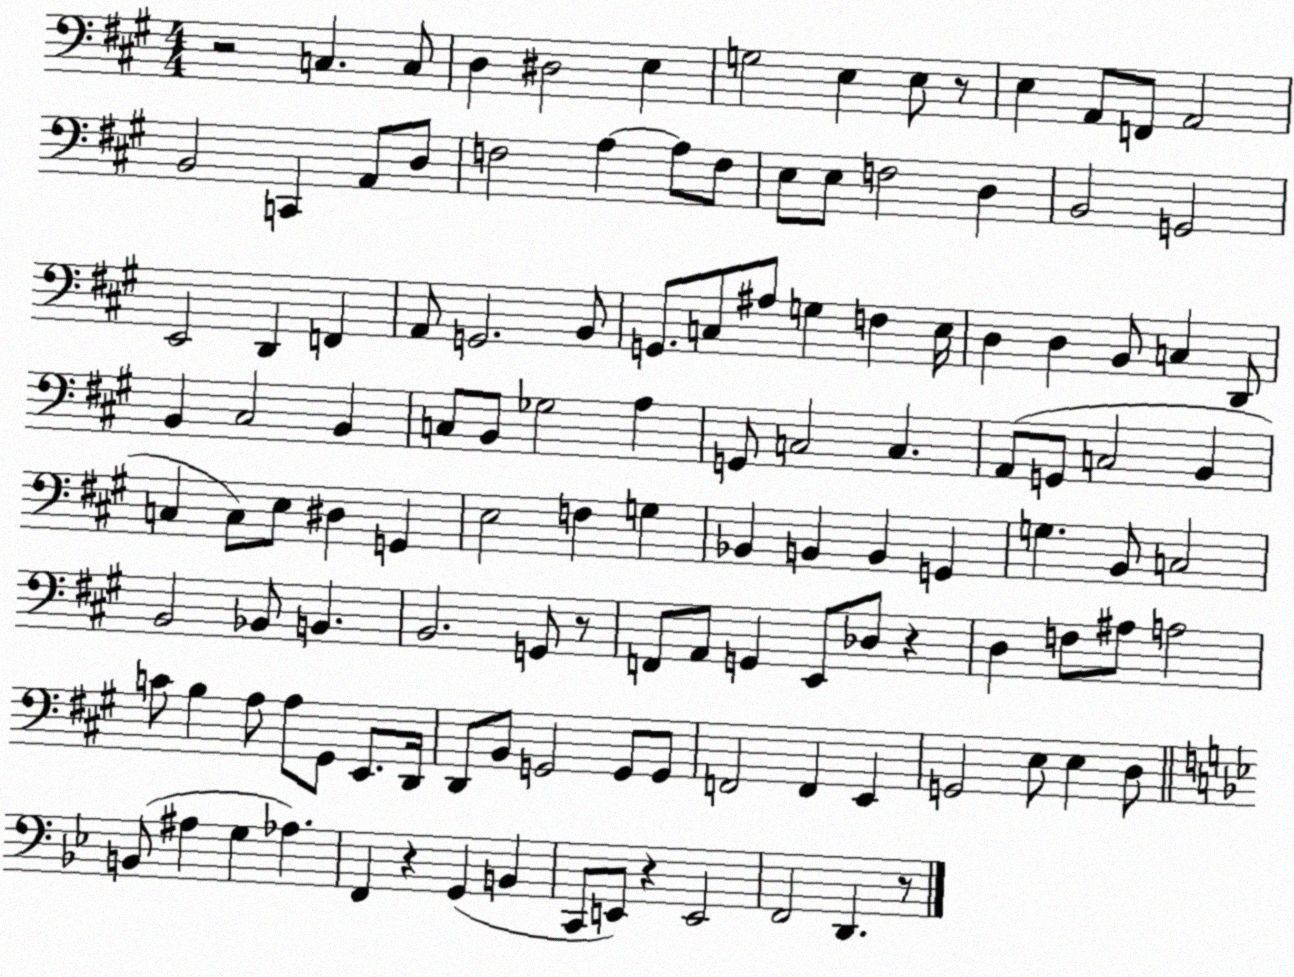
X:1
T:
M:4/4
L:1/8
K:A clef=bass
z4 =C,3 =C, | D,2 ^D,4 E,2 | =G,4 E,2 E, z | E,2 A,, =F,, A,,4 |
B,,4 =C,,2 A,, D, | =F,4 A,2- A, =F, | E, E, =F,4 D,2 | B,,4 =G,,4 |
E,,4 D,,2 =F,,2 | A,, =G,,6 B,, | =G,,3/2 =C, ^A, =G,2 =F,2 E,/2 | D,2 D,2 B,, =C,2 D,, |
B,,2 C,4 B,,2 | =C, B,, _G,4 A,2 | =G,, =C,4 =C,3 | (A,, =G,, =C,4 B,,2 |
=C,2 =C,) E, ^D,2 =G,,2 | E,4 =F,2 =G,2 | _B,,2 =B,,2 =B,,2 =G,,2 | =G,3 B,, =C,4 |
B,,4 _B,, =B,,3 | B,,6 =G,, z | =F,, A,, =G,,2 E,, _D, z2 | D,2 =F, ^A, =A,4 |
=C B,2 A, A, G,, E,,3/2 D,,/2 | D,, B,, =G,,4 =G,, =G,, | =F,,4 =F,,2 E,,2 | =G,,4 E, E,2 D, ||
K:Bb clef=bass
(=B,, ^A,2 G,2 _A,3) | F,,2 z2 (G,,2 =B,,2 | C,, =E,,) z2 =E,,4 | F,,4 D,,3 z |]